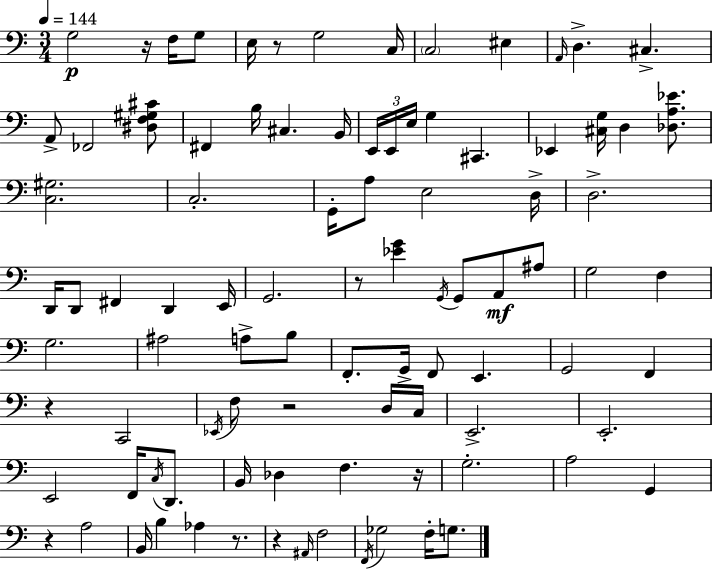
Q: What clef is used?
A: bass